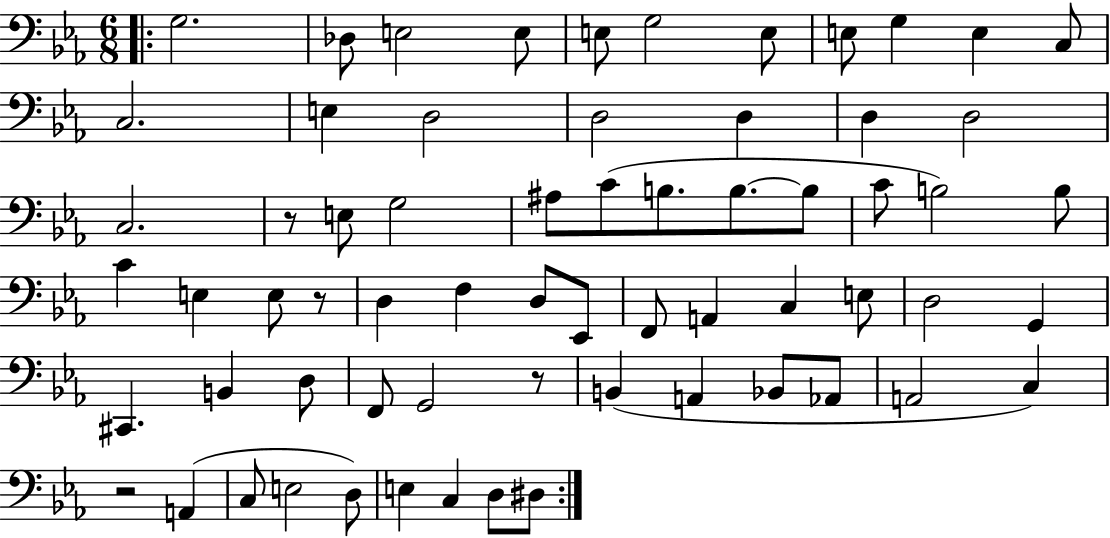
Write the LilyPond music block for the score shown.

{
  \clef bass
  \numericTimeSignature
  \time 6/8
  \key ees \major
  \repeat volta 2 { \bar ".|:" g2. | des8 e2 e8 | e8 g2 e8 | e8 g4 e4 c8 | \break c2. | e4 d2 | d2 d4 | d4 d2 | \break c2. | r8 e8 g2 | ais8 c'8( b8. b8.~ b8 | c'8 b2) b8 | \break c'4 e4 e8 r8 | d4 f4 d8 ees,8 | f,8 a,4 c4 e8 | d2 g,4 | \break cis,4. b,4 d8 | f,8 g,2 r8 | b,4( a,4 bes,8 aes,8 | a,2 c4) | \break r2 a,4( | c8 e2 d8) | e4 c4 d8 dis8 | }
}